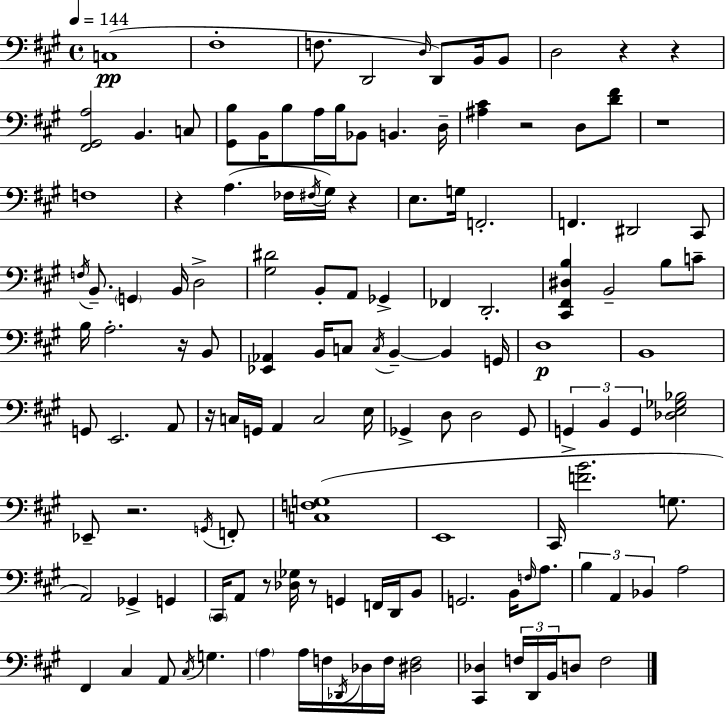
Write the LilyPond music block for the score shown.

{
  \clef bass
  \time 4/4
  \defaultTimeSignature
  \key a \major
  \tempo 4 = 144
  c1(\pp | fis1-. | f8. d,2 \grace { d16 } d,8) b,16 b,8 | d2 r4 r4 | \break <fis, gis, a>2 b,4. c8 | <gis, b>8 b,16 b8 a16 b16 bes,8 b,4. d16-- | <ais cis'>4 r2 d8 <d' fis'>8 | r1 | \break f1 | r4 a4.( fes16 \acciaccatura { fis16 } gis16) r4 | e8. g16 f,2.-. | f,4. dis,2 cis,8 | \break \acciaccatura { f16 } b,8.-- \parenthesize g,4 b,16 d2-> | <gis dis'>2 b,8-. a,8 ges,4-> | fes,4 d,2.-. | <cis, fis, dis b>4 b,2-- b8 c'8-- | \break b16 a2.-. r16 b,8 | <ees, aes,>4 b,16 c8 \acciaccatura { c16 } b,4--~ b,4 g,16 | d1\p | b,1 | \break g,8 e,2. a,8 | r16 c16 g,16 a,4 c2 e16 | ges,4-> d8 d2 ges,8 | \tuplet 3/2 { g,4-> b,4 g,4 } <des e ges bes>2 | \break ees,8-- r2. \acciaccatura { g,16 } f,8-. | <c f g>1( | e,1 | cis,16 <f' b'>2. g8. | \break a,2) ges,4-> g,4 | \parenthesize cis,16 a,8 r8 <des ges>16 r8 g,4 f,16 d,16 b,8 | g,2. b,16 \grace { f16 } a8. | \tuplet 3/2 { b4 a,4 bes,4 } a2 | \break fis,4 cis4 a,8 \acciaccatura { cis16 } g4. | \parenthesize a4 a16 f16 \acciaccatura { des,16 } des16 f16 <dis f>2 | <cis, des>4 \tuplet 3/2 { f16 d,16 b,16 } d8 f2 | \bar "|."
}